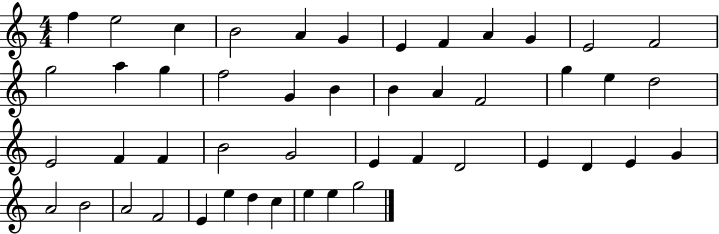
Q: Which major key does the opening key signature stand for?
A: C major